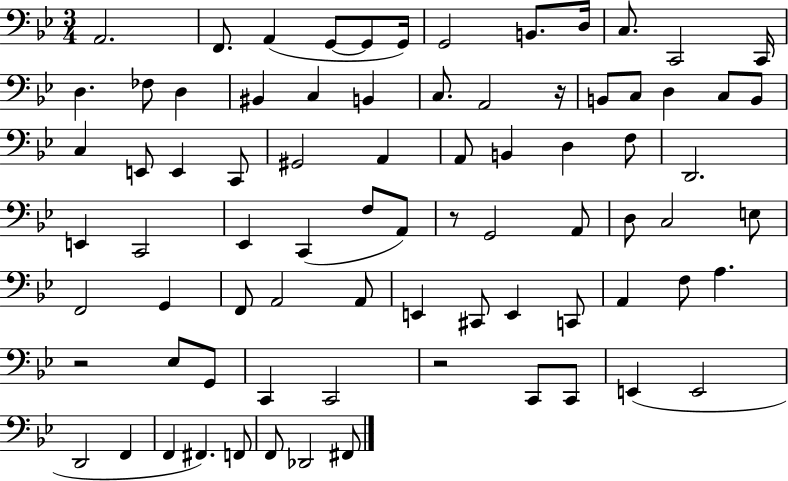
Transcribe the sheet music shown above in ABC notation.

X:1
T:
M:3/4
L:1/8
K:Bb clef=bass
A,,6 | F,,3/2 (A,,2 G,,- G,, G,,/2) | G,,4 =B,,3/2 D,/2 | C,3/2 C,,4 C,,/2 |
D,3 _F, D,2 | ^B,,2 C,2 =B,,2 | C,3/2 A,,4 z/2 | =B,, C, D,2 C, =B,, |
C,2 =E,, =E,,2 C,, | ^G,,4 A,,2 | A,, =B,,2 D,2 F, | D,,6 |
=E,,2 C,,4 | E,,2 (C,,2 F, A,,) | z G,,4 A,, | D, C,4 =E, |
F,,4 G,,2 | F,, A,,4 A,, | =E,,2 ^C,, =E,,2 =C,, | A,,2 F, A,3 |
z4 E, G,, | C,,2 C,,4 | z4 C,, C,, | (=E,,2 =E,,4 |
D,,4 F,,2 | F,,2 ^F,,3) =F,, | F,, _D,,4 ^F,, |]